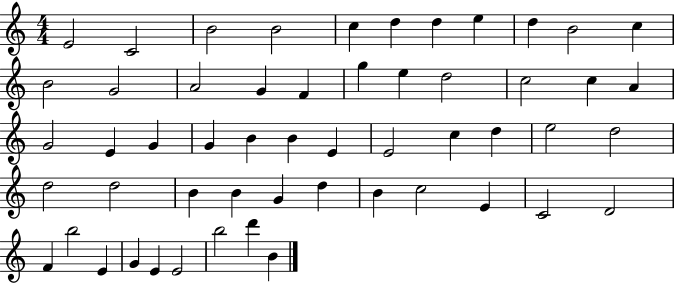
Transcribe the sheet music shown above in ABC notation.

X:1
T:
M:4/4
L:1/8
K:C
E4 C4 | B4 B4 | c2 d2 d2 e2 | d2 B4 c2 |
B4 G4 | A4 G2 F2 | g2 e2 d4 | c4 c2 A2 |
G4 E2 G2 | G2 B2 B2 E2 | E4 c2 d2 | e4 d4 |
d4 d4 | B2 B2 G2 d2 | B2 c4 E2 | C4 D4 |
F2 b4 E2 | G2 E2 E4 | b4 d'2 B2 |]